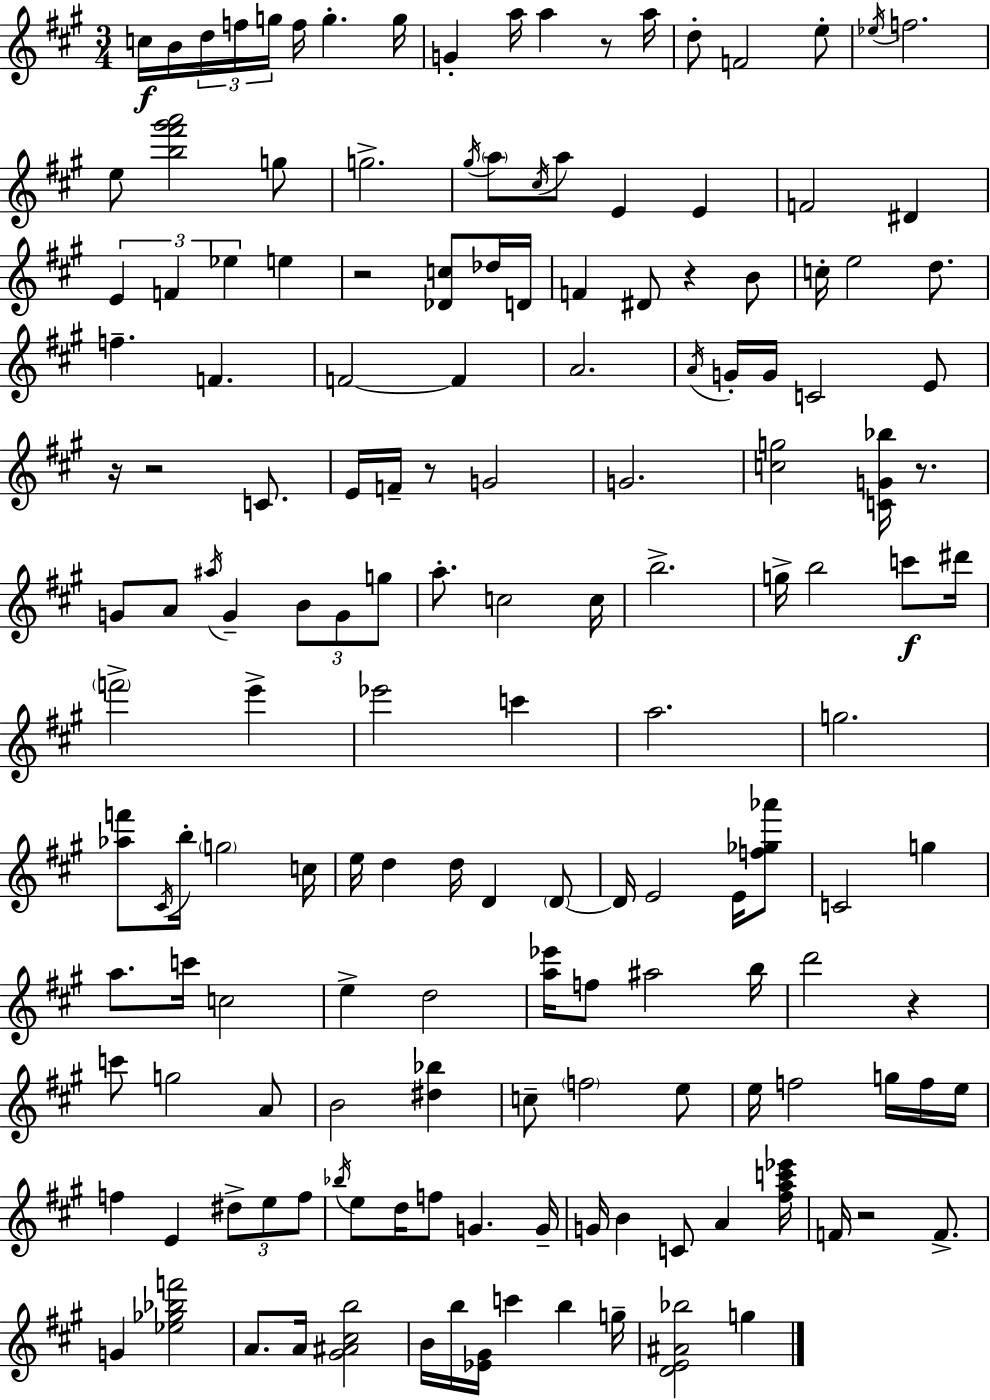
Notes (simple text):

C5/s B4/s 3(D5/s F5/s G5/s) F5/s G5/q. G5/s G4/q A5/s A5/q R/e A5/s D5/e F4/h E5/e {Eb5/s} F5/h. E5/e [B5,F#6,G#6,A6]/h G5/e G5/h. {G#5/s} A5/e {C#5/s} A5/e E4/q E4/q F4/h D#4/q 3(E4/q F4/q Eb5/q) E5/q R/h [Db4,C5]/e Db5/s D4/s F4/q D#4/e R/q B4/e C5/s E5/h D5/e. F5/q. F4/q. F4/h F4/q A4/h. {A4/s} G4/s G4/s C4/h E4/e R/s R/h C4/e. E4/s F4/s R/e G4/h G4/h. [C5,G5]/h [C4,G4,Bb5]/s R/e. G4/e A4/e {A#5/s} G4/q 3(B4/e G4/e G5/e) A5/e. C5/h C5/s B5/h. G5/s B5/h C6/e D#6/s F6/h E6/q Eb6/h C6/q A5/h. G5/h. [Ab5,F6]/e {C#4/s} B5/s G5/h C5/s E5/s D5/q D5/s D4/q D4/e D4/s E4/h E4/s [F5,Gb5,Ab6]/e C4/h G5/q A5/e. C6/s C5/h E5/q D5/h [A5,Eb6]/s F5/e A#5/h B5/s D6/h R/q C6/e G5/h A4/e B4/h [D#5,Bb5]/q C5/e F5/h E5/e E5/s F5/h G5/s F5/s E5/s F5/q E4/q 3(D#5/e E5/e F5/e) {Bb5/s} E5/e D5/s F5/e G4/q. G4/s G4/s B4/q C4/e A4/q [F#5,A5,C6,Eb6]/s F4/s R/h F4/e. G4/q [Eb5,Gb5,Bb5,F6]/h A4/e. A4/s [G#4,A#4,C#5,B5]/h B4/s B5/s [Eb4,G#4]/s C6/q B5/q G5/s [D4,E4,A#4,Bb5]/h G5/q